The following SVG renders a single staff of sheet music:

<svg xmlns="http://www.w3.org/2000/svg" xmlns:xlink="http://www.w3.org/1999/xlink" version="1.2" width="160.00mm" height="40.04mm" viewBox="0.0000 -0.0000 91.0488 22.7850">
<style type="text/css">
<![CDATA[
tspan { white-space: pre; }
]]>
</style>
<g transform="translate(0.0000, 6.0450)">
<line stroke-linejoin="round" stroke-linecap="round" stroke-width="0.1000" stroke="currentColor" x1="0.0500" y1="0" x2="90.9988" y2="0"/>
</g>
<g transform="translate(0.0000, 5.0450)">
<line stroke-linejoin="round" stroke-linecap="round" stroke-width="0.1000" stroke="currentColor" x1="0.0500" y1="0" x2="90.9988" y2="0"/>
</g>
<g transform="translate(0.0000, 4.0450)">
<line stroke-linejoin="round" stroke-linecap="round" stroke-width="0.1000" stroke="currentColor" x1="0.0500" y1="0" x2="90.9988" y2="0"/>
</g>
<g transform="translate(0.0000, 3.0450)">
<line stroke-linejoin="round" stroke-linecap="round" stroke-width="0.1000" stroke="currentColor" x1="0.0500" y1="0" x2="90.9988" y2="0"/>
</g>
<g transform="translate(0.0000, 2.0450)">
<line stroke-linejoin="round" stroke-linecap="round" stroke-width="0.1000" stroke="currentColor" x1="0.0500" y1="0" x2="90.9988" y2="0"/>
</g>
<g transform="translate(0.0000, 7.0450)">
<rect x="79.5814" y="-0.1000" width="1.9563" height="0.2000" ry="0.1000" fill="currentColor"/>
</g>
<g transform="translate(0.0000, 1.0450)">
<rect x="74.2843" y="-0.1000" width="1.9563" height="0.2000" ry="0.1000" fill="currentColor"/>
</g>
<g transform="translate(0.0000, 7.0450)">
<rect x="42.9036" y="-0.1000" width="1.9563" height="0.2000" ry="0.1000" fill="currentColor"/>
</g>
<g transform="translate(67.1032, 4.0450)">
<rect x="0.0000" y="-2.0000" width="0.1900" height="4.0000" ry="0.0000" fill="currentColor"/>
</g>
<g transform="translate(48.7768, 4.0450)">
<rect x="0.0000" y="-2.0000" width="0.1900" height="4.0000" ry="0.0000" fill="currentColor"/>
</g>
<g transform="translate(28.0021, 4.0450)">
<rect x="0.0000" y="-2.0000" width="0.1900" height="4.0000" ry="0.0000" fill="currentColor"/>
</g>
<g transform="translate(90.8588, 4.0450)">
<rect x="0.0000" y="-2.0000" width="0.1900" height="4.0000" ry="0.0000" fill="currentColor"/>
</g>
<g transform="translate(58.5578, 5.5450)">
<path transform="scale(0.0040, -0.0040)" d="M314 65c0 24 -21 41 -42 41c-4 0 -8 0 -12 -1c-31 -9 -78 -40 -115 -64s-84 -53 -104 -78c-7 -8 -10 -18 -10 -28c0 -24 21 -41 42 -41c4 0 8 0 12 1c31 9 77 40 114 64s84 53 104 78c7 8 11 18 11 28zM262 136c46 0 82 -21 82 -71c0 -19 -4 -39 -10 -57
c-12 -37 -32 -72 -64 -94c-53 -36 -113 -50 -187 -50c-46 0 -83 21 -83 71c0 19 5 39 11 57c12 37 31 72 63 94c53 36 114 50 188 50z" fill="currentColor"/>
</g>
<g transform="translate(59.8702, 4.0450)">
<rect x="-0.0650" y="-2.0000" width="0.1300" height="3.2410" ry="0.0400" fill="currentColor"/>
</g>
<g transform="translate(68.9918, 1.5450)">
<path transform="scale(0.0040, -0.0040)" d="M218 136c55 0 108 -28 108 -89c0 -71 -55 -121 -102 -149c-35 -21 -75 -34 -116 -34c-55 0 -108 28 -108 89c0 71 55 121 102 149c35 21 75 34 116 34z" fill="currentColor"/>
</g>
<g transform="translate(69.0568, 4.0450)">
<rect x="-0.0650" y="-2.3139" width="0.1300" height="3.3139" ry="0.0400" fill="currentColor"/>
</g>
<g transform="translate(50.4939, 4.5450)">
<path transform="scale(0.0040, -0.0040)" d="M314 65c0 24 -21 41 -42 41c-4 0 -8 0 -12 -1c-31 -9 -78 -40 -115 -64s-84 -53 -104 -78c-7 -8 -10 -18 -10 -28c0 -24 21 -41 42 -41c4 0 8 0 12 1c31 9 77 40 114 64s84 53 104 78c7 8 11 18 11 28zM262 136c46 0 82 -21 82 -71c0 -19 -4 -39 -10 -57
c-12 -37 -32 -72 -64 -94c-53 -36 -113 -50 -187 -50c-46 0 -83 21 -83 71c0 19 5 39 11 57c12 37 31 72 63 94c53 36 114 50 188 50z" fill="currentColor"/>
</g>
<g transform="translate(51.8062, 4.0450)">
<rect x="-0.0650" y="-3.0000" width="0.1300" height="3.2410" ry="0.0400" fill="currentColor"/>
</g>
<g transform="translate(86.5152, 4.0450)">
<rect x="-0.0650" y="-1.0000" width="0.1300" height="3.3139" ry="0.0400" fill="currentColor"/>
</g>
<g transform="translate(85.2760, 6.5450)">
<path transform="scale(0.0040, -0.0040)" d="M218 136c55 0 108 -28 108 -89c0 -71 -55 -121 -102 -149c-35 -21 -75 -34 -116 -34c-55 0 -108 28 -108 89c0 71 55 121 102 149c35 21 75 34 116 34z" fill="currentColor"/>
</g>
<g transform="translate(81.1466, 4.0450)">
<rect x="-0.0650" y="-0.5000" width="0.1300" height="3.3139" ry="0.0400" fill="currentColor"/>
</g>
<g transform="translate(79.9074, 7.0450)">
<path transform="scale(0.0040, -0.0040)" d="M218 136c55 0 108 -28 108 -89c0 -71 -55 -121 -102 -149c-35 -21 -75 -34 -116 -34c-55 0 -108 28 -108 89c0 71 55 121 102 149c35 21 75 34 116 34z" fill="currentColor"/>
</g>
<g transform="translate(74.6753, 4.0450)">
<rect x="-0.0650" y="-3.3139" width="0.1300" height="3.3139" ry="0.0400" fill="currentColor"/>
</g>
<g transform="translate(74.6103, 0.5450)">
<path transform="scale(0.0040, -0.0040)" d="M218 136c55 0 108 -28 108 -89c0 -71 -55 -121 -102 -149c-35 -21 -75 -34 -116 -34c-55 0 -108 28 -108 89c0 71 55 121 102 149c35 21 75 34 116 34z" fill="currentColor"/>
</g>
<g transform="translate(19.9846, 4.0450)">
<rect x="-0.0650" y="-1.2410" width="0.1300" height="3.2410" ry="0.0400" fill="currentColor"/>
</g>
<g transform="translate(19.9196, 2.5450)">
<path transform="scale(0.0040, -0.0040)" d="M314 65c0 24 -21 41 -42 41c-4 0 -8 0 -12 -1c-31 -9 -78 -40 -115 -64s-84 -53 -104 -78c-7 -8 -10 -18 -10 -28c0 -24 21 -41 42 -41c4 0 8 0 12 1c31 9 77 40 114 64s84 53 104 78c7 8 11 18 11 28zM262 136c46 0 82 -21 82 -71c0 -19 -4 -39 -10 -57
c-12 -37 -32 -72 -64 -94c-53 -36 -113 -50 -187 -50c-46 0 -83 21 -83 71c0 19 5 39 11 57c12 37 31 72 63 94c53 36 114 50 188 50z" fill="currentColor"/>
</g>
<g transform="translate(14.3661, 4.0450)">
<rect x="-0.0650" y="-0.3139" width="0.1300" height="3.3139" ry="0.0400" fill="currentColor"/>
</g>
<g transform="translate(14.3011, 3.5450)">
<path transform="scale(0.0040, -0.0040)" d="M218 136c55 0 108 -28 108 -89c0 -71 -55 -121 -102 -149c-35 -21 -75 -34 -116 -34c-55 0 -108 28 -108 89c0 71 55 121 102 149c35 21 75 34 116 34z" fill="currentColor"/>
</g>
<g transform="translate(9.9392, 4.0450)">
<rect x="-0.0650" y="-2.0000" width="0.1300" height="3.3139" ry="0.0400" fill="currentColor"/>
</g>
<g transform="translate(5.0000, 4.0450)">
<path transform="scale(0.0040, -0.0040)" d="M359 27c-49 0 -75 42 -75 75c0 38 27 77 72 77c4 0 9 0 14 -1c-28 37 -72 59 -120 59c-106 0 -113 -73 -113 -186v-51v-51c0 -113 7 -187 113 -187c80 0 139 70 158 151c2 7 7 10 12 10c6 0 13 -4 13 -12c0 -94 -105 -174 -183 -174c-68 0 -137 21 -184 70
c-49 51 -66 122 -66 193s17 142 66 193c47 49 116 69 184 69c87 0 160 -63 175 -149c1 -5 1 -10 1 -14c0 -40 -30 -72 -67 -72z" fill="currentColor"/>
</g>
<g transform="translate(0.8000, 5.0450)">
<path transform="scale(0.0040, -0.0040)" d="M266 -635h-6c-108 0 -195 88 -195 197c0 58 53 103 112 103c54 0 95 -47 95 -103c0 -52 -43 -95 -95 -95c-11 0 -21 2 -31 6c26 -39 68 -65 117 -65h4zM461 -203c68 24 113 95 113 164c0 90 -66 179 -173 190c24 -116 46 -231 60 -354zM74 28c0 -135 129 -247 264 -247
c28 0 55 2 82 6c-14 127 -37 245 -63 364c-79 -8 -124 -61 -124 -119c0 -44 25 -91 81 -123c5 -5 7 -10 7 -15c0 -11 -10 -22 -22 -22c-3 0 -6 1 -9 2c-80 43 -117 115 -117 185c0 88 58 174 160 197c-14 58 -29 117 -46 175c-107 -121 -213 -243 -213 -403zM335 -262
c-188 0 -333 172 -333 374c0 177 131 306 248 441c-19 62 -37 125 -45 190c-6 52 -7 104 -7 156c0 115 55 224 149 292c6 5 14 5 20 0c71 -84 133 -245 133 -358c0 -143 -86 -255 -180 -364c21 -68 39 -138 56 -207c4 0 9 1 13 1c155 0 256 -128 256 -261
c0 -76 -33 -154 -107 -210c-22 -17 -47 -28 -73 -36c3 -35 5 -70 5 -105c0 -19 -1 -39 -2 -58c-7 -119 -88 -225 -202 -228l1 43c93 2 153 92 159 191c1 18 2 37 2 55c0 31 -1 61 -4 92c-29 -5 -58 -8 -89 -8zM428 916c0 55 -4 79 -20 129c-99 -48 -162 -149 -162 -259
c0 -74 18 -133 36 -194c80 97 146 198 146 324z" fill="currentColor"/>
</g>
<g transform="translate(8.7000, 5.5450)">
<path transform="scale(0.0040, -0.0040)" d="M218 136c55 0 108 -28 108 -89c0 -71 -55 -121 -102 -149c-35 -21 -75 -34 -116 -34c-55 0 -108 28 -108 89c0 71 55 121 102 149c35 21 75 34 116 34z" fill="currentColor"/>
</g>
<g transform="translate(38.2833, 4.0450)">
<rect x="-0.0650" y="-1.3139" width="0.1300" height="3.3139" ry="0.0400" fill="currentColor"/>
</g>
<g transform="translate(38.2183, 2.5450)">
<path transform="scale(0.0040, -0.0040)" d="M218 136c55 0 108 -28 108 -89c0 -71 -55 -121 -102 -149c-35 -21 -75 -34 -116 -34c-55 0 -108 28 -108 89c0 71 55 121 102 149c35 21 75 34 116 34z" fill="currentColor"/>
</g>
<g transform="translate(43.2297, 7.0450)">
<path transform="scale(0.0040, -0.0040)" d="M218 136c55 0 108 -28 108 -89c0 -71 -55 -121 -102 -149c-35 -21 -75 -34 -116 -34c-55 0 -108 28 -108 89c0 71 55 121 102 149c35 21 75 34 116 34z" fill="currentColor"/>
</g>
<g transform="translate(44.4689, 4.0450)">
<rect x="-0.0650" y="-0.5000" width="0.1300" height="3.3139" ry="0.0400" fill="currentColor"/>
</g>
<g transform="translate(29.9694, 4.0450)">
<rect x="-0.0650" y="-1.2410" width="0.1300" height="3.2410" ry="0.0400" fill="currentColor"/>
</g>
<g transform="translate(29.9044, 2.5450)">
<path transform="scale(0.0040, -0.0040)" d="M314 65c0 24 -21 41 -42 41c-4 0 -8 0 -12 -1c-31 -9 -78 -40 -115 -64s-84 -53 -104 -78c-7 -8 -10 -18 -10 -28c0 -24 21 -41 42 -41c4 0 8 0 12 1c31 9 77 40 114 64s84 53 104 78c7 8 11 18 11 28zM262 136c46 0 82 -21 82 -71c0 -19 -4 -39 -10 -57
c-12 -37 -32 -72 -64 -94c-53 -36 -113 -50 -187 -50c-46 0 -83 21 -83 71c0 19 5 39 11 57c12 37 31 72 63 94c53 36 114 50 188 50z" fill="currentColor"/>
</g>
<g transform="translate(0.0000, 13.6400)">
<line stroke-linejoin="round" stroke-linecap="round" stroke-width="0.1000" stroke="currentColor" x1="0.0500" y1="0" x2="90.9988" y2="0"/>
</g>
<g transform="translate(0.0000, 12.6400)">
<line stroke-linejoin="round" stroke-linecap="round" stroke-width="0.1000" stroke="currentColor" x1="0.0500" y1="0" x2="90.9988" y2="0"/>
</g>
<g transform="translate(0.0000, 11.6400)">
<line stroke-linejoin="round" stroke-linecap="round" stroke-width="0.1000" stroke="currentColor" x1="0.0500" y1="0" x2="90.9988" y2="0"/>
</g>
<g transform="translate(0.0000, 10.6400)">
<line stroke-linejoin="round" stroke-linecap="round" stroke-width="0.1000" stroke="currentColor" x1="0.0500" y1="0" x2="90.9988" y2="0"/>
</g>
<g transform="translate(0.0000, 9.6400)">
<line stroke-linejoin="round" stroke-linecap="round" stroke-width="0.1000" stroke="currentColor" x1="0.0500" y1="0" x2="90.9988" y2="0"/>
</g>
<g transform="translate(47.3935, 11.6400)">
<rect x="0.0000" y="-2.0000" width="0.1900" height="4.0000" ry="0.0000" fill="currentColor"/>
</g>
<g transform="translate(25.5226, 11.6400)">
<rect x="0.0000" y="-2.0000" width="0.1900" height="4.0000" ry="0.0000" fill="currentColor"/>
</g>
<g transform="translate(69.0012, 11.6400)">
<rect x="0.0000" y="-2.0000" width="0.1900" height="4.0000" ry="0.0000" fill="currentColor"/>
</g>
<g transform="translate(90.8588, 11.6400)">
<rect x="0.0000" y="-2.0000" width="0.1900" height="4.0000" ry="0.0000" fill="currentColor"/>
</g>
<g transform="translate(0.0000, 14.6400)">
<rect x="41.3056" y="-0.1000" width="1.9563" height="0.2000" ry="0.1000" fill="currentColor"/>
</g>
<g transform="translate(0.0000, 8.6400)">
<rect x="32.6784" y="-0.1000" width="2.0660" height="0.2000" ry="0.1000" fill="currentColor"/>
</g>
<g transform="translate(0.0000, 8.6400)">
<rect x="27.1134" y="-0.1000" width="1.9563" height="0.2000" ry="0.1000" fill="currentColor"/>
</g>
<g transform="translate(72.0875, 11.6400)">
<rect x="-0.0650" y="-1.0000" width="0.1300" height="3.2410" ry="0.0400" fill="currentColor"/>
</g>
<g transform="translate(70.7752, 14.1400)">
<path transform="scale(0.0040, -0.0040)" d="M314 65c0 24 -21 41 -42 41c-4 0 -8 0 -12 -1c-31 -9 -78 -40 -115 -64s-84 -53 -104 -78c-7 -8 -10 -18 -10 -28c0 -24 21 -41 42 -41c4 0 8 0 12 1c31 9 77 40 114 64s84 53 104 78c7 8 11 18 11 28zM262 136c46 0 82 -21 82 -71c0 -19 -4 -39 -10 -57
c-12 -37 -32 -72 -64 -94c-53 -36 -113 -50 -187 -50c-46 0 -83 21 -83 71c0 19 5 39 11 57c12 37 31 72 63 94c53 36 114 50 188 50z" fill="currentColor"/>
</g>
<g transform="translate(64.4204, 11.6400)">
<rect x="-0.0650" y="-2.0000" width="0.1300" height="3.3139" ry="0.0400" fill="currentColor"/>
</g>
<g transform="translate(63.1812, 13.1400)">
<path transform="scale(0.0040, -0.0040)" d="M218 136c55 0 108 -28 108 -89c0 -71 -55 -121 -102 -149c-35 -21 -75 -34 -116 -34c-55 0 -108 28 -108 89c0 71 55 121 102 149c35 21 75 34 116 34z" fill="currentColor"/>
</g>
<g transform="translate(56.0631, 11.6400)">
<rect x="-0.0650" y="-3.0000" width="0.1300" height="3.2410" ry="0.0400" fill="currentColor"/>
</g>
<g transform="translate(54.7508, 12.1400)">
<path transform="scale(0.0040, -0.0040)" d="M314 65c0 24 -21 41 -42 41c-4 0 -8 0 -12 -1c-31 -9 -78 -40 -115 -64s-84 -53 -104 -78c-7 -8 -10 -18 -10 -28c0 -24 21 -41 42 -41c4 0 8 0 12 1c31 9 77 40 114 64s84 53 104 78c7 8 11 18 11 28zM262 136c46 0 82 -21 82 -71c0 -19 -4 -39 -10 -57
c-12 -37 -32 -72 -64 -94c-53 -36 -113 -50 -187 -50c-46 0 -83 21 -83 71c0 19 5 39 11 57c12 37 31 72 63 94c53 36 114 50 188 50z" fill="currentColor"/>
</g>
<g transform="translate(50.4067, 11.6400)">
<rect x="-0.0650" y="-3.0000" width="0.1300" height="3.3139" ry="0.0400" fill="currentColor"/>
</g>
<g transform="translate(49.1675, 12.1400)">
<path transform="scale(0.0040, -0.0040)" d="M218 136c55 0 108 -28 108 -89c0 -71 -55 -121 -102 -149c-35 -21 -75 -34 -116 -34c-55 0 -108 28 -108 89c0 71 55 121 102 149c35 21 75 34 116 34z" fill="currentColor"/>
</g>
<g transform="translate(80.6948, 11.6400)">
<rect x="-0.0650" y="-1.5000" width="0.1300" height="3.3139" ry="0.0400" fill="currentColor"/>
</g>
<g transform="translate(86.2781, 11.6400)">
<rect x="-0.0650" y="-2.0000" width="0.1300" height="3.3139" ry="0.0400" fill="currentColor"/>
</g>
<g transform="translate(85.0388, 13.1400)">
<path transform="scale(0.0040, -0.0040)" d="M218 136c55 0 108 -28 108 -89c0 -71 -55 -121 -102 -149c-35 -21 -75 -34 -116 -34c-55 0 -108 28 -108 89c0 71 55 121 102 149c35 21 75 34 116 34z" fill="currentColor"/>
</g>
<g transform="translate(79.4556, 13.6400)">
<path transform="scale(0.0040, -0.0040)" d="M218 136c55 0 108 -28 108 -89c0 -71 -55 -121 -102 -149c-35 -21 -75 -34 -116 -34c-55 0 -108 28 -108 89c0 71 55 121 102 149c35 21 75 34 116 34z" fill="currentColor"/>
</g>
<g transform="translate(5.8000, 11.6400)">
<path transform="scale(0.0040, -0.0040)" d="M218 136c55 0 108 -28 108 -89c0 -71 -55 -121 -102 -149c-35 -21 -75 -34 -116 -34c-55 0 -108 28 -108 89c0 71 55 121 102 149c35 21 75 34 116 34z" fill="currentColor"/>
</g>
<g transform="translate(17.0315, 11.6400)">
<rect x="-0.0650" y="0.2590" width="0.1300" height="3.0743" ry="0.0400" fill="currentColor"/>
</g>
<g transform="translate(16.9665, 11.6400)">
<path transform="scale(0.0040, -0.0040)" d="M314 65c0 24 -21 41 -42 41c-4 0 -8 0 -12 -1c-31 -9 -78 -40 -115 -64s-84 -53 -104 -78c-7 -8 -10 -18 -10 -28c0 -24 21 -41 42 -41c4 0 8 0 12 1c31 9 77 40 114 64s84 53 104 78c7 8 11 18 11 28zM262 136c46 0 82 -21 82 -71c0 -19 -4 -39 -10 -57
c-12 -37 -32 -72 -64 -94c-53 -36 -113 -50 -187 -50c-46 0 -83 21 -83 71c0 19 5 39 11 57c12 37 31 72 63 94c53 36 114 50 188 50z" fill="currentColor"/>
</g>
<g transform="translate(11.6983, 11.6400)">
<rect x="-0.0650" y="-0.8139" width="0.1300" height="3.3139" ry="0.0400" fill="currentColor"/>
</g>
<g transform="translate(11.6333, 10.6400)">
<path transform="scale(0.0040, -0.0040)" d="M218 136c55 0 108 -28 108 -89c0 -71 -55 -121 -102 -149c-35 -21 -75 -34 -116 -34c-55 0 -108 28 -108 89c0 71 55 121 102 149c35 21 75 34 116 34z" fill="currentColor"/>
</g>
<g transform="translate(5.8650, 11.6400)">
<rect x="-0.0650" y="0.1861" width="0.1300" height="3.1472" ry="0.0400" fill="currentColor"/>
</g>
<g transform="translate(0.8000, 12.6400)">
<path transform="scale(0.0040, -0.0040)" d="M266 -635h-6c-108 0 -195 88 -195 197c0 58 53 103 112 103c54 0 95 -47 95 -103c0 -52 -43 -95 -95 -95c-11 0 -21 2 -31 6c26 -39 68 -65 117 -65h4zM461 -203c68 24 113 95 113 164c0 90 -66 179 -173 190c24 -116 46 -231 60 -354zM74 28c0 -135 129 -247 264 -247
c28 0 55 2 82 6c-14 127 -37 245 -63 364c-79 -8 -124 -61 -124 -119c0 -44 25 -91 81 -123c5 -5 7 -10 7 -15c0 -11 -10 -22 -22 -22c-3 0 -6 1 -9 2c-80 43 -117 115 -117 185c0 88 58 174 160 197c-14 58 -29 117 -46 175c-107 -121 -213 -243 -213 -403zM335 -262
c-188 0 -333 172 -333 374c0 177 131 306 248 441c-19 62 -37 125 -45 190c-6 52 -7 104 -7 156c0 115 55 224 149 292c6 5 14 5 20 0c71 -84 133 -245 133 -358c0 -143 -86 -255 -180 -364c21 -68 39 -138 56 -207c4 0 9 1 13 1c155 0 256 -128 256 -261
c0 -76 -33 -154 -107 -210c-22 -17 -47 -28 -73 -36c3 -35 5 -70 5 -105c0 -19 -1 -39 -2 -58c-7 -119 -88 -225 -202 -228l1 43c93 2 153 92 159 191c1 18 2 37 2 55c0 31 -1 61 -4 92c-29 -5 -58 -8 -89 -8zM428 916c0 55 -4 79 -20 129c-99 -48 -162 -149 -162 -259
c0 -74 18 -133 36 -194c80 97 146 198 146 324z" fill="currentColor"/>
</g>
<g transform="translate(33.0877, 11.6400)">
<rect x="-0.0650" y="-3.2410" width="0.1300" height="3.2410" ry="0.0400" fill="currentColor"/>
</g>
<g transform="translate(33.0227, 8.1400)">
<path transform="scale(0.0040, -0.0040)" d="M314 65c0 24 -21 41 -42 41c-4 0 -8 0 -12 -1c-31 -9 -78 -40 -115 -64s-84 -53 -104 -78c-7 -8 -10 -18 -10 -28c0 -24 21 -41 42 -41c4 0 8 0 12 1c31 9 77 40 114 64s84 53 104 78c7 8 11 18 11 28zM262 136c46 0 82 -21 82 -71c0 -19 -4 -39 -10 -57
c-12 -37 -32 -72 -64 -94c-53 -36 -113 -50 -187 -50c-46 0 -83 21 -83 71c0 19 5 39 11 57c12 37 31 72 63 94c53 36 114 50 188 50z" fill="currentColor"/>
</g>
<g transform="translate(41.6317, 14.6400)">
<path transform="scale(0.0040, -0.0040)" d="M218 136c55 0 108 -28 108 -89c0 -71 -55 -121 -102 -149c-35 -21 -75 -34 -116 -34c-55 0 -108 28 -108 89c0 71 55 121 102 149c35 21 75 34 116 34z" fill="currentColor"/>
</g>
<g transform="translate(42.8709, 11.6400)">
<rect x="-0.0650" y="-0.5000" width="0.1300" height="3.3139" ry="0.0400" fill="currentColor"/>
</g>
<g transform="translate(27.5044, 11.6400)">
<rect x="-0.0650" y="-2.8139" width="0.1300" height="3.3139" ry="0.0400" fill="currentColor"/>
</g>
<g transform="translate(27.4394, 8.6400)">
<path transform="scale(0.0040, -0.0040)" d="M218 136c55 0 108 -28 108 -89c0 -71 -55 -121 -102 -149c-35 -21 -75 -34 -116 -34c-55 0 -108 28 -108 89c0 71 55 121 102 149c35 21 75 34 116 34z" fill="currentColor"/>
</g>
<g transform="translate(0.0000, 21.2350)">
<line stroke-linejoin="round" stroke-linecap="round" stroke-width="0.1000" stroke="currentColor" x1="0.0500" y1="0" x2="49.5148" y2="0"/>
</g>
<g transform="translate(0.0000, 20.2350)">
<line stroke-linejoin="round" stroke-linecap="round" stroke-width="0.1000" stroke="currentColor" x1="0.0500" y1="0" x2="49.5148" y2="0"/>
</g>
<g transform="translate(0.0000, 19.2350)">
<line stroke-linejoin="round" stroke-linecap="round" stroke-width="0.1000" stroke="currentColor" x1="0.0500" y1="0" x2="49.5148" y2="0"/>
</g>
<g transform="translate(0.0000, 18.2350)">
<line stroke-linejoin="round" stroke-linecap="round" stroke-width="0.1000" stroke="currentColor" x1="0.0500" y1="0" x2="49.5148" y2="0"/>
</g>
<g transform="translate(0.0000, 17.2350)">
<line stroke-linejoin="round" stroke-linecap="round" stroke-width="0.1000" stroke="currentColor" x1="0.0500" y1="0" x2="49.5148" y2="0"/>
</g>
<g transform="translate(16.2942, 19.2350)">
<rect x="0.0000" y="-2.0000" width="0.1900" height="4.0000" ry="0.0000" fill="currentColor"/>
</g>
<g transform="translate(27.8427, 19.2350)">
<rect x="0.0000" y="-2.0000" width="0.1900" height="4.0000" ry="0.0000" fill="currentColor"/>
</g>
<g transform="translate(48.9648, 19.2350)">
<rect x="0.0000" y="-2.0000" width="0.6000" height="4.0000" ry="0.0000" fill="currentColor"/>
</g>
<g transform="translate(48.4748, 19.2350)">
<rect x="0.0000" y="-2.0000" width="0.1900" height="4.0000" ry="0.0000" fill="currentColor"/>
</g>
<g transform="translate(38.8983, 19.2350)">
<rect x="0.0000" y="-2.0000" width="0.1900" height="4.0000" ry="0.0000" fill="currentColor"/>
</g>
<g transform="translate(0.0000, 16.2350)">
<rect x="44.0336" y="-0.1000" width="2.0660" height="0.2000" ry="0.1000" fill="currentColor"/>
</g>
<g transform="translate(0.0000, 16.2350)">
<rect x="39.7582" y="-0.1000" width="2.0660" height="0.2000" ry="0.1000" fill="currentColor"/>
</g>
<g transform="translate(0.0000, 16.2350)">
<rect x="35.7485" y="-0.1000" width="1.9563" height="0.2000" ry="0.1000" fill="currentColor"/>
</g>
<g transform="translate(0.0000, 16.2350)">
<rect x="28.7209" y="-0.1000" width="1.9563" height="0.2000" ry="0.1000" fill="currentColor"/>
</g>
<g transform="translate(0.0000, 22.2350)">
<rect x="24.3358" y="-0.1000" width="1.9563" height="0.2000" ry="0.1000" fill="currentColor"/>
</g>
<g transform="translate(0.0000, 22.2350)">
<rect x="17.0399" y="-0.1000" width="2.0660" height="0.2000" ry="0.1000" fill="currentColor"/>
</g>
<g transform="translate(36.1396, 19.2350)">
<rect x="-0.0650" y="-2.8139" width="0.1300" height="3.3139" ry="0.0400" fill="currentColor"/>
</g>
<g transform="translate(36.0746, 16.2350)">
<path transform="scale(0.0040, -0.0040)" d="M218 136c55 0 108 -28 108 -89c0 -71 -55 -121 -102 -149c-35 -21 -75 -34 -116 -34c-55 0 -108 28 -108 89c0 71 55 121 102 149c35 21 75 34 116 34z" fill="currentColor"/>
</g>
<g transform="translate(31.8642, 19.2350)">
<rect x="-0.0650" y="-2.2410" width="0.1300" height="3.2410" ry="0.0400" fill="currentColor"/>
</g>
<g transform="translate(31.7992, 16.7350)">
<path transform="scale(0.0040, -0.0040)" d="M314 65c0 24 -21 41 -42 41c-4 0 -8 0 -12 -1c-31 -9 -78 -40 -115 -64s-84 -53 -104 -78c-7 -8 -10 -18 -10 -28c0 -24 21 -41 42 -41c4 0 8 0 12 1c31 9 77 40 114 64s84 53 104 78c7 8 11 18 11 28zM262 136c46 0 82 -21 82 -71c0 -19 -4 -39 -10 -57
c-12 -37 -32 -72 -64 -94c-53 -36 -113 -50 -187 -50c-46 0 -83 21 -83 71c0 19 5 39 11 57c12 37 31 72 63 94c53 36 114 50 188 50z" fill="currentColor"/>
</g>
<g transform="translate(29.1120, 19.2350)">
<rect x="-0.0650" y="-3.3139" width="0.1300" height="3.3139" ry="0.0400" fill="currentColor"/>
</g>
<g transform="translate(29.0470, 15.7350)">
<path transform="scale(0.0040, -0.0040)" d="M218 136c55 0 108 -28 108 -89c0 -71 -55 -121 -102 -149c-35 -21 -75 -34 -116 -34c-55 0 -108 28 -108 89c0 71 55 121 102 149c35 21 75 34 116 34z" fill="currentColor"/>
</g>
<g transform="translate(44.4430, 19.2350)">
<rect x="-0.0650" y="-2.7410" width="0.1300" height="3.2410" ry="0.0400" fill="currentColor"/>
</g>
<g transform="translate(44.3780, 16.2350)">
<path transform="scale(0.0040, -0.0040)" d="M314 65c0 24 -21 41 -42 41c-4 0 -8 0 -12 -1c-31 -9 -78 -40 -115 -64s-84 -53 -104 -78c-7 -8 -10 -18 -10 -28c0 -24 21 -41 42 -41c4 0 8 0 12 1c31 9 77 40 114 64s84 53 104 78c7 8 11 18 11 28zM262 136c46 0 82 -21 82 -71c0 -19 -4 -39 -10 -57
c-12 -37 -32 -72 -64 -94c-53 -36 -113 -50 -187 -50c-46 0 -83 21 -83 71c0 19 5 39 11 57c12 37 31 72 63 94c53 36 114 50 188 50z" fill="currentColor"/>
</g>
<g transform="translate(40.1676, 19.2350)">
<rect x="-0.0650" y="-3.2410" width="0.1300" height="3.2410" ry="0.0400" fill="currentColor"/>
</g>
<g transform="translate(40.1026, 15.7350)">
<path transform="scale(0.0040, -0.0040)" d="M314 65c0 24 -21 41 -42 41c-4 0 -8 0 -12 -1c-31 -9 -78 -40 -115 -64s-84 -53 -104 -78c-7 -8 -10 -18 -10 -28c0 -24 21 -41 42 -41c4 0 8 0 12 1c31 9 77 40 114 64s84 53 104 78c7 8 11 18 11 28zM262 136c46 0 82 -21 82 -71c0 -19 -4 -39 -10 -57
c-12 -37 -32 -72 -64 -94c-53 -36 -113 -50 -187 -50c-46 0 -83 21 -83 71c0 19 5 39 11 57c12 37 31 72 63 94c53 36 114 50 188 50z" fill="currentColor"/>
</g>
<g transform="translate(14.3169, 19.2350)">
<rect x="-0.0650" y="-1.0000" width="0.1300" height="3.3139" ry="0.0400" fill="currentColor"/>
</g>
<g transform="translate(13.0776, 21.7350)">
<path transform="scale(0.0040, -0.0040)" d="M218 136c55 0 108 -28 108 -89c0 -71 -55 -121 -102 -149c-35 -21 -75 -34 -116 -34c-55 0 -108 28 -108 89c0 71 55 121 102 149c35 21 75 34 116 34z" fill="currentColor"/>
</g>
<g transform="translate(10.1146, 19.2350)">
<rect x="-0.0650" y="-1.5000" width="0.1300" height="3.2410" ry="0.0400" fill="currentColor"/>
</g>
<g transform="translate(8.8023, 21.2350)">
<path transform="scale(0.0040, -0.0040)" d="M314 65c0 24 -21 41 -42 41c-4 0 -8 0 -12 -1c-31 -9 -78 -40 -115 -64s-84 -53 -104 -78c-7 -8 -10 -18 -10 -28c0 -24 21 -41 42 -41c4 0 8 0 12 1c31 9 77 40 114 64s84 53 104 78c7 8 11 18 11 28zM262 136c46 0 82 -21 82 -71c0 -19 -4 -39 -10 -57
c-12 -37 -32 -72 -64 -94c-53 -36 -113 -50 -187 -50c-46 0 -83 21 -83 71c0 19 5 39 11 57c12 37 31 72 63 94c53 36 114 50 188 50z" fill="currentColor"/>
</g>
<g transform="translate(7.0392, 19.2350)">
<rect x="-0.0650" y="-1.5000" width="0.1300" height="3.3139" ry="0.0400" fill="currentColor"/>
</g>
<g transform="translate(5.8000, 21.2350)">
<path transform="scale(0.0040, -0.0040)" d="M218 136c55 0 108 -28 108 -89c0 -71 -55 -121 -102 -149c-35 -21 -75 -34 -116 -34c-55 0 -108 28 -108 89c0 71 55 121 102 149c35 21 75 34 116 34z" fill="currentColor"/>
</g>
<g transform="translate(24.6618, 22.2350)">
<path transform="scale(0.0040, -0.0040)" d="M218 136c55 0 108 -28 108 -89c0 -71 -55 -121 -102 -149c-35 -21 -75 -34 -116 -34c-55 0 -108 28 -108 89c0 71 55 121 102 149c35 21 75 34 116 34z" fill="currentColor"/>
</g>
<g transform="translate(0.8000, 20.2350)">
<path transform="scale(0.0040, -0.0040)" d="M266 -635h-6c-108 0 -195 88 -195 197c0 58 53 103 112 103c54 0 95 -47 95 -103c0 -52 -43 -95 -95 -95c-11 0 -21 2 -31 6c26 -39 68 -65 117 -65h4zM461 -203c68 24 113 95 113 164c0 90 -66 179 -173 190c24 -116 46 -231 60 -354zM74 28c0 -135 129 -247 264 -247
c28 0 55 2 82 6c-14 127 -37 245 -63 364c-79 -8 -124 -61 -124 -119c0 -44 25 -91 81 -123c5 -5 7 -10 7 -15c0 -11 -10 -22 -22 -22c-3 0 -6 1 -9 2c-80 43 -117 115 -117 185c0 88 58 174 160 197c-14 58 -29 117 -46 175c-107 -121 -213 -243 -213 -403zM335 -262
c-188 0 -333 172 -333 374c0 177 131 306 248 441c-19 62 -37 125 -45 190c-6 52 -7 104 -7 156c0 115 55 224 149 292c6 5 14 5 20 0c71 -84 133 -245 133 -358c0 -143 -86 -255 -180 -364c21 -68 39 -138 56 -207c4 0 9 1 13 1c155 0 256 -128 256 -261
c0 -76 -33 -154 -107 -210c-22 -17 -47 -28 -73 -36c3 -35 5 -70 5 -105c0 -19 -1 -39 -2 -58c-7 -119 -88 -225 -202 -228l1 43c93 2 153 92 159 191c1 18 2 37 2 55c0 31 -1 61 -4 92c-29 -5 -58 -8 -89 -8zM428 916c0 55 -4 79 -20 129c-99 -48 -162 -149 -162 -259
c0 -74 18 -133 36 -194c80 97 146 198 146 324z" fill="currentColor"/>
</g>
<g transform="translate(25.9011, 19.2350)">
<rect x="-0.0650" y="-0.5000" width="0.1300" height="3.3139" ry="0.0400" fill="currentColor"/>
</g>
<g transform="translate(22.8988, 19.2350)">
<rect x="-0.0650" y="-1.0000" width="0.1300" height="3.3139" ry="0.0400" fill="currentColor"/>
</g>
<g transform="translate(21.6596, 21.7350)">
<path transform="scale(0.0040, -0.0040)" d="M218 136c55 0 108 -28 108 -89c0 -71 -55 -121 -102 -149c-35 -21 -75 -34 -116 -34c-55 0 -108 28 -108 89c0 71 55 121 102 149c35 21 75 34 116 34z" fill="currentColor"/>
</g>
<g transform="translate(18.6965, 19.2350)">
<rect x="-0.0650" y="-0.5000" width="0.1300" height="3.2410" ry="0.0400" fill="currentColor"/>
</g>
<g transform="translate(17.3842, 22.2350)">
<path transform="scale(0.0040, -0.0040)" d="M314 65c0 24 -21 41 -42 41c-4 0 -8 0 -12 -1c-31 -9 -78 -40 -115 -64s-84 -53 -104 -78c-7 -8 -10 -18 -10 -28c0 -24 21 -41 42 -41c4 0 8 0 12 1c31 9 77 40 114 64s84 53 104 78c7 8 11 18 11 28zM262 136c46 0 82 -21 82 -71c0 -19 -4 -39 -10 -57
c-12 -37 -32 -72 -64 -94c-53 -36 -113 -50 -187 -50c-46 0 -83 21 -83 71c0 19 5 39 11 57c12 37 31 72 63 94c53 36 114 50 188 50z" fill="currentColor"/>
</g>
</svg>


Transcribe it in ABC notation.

X:1
T:
M:C
L:1/8
K:C
F2 c2 e4 | e4 e2 C2 | A4 F4 | g2 b2 C2 D2 |
B2 d2 B4 | a2 b4 C2 | A2 A4 F2 | D4 E2 F2 |
E2 E4 D2 | C4 D2 C2 | b2 g4 a2 | b4 a4 |]